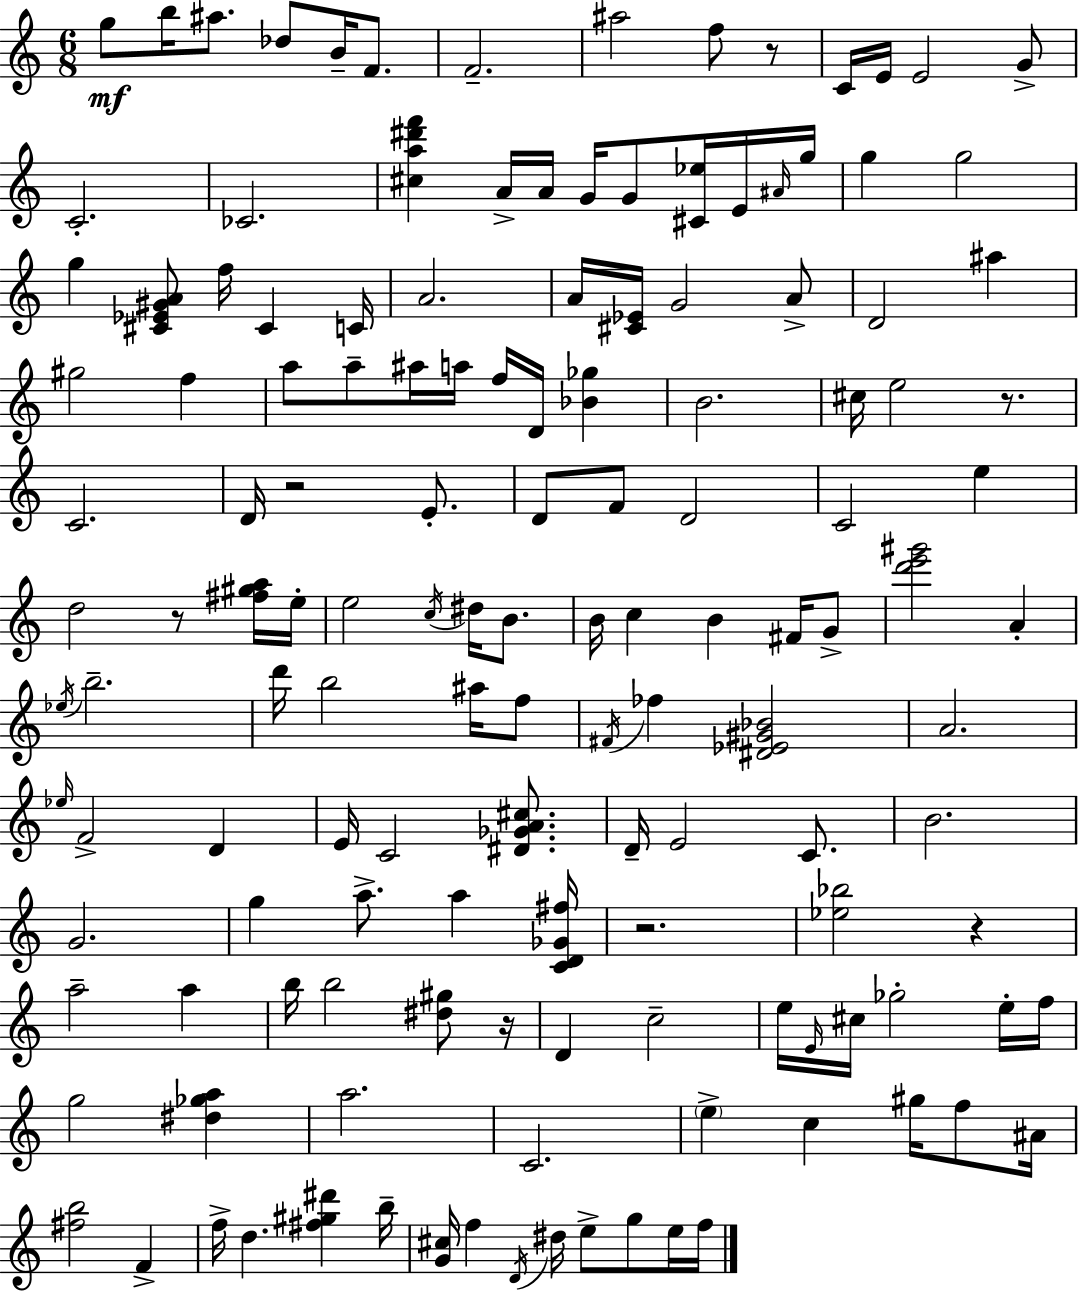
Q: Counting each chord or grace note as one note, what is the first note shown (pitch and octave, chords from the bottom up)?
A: G5